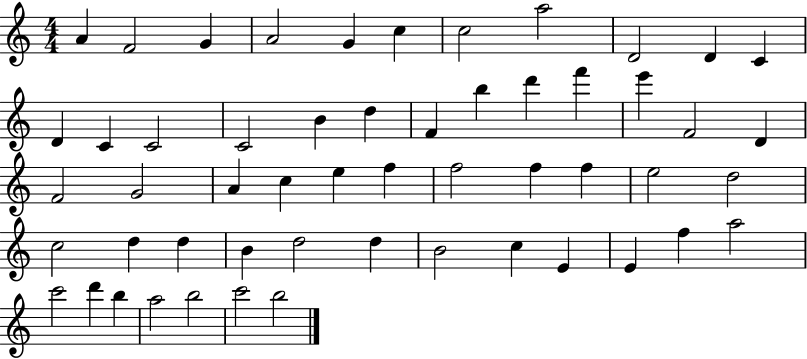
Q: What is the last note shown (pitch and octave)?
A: B5